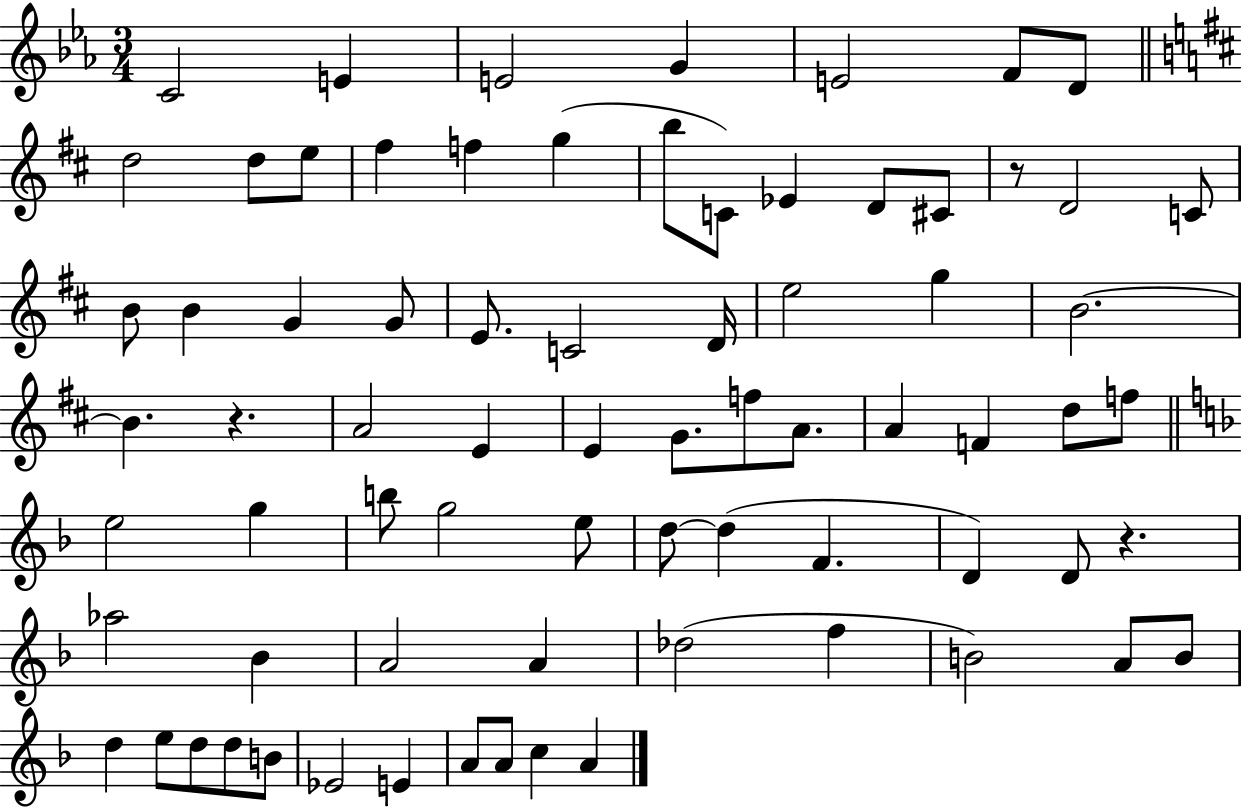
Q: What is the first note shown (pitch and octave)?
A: C4